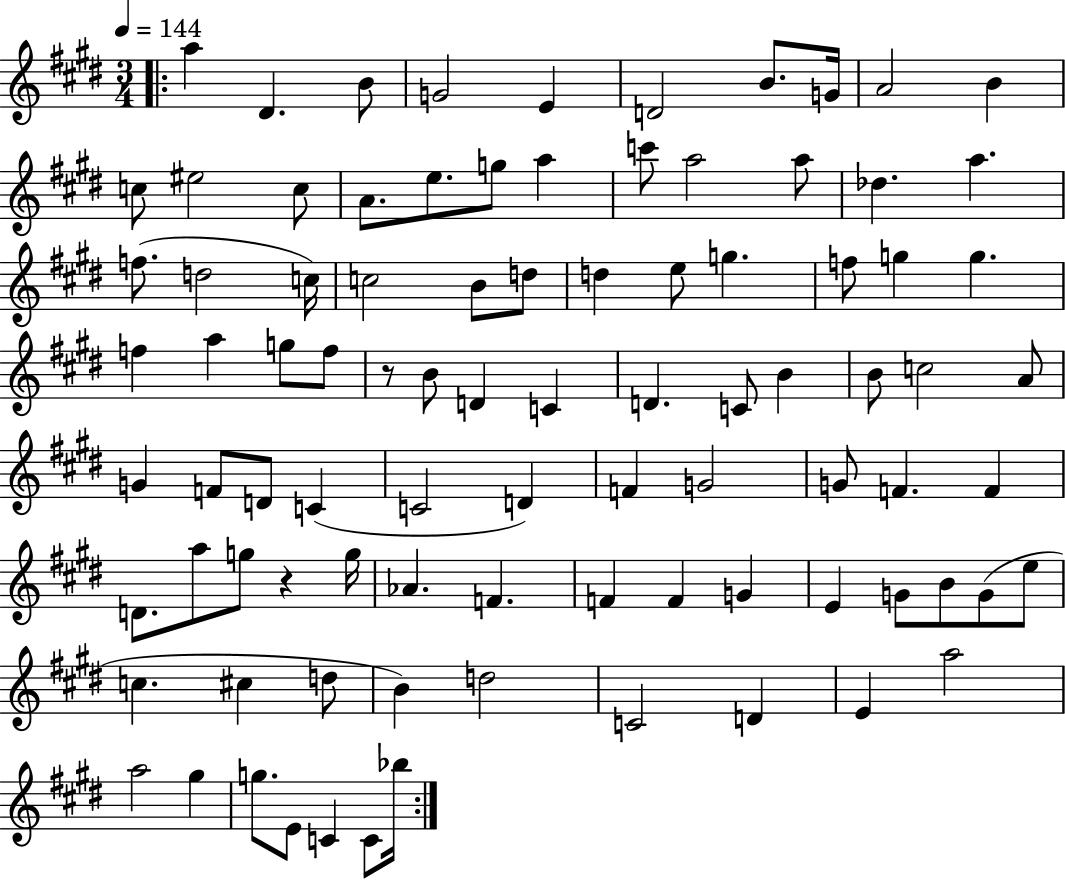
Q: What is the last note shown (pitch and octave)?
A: Bb5